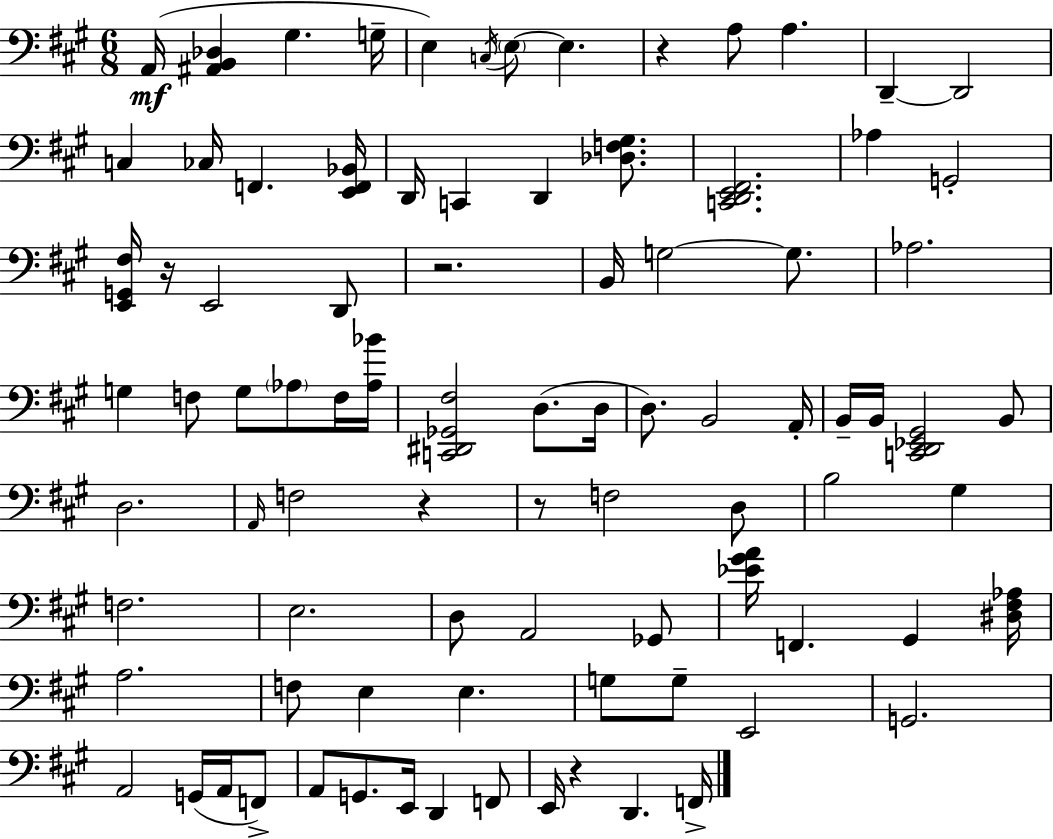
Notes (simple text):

A2/s [A#2,B2,Db3]/q G#3/q. G3/s E3/q {C3/s} E3/e E3/q. R/q A3/e A3/q. D2/q D2/h C3/q Cb3/s F2/q. [E2,F2,Bb2]/s D2/s C2/q D2/q [Db3,F3,G#3]/e. [C2,D2,E2,F#2]/h. Ab3/q G2/h [E2,G2,F#3]/s R/s E2/h D2/e R/h. B2/s G3/h G3/e. Ab3/h. G3/q F3/e G3/e Ab3/e F3/s [Ab3,Bb4]/s [C2,D#2,Gb2,F#3]/h D3/e. D3/s D3/e. B2/h A2/s B2/s B2/s [C2,D2,Eb2,G#2]/h B2/e D3/h. {A2/s} F3/h R/q R/e F3/h D3/e B3/h G#3/q F3/h. E3/h. D3/e A2/h Gb2/e [Eb4,G#4,A4]/s F2/q. G#2/q [D#3,F#3,Ab3]/s A3/h. F3/e E3/q E3/q. G3/e G3/e E2/h G2/h. A2/h G2/s A2/s F2/e A2/e G2/e. E2/s D2/q F2/e E2/s R/q D2/q. F2/s